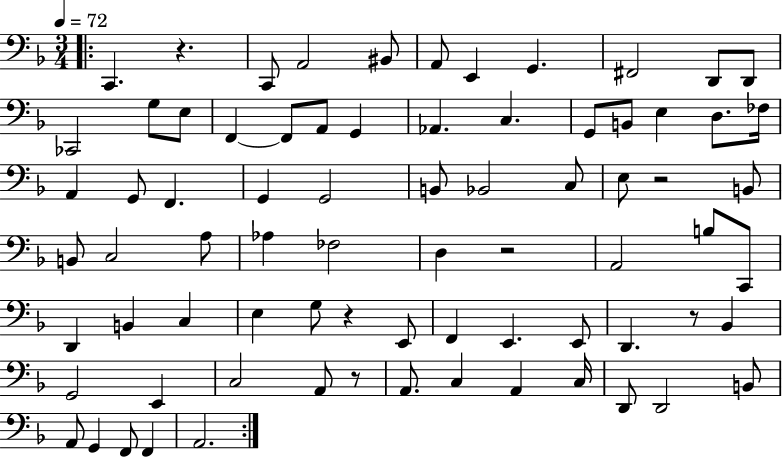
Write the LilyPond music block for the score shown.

{
  \clef bass
  \numericTimeSignature
  \time 3/4
  \key f \major
  \tempo 4 = 72
  \repeat volta 2 { \bar ".|:" c,4. r4. | c,8 a,2 bis,8 | a,8 e,4 g,4. | fis,2 d,8 d,8 | \break ces,2 g8 e8 | f,4~ f,8 a,8 g,4 | aes,4. c4. | g,8 b,8 e4 d8. fes16 | \break a,4 g,8 f,4. | g,4 g,2 | b,8 bes,2 c8 | e8 r2 b,8 | \break b,8 c2 a8 | aes4 fes2 | d4 r2 | a,2 b8 c,8 | \break d,4 b,4 c4 | e4 g8 r4 e,8 | f,4 e,4. e,8 | d,4. r8 bes,4 | \break g,2 e,4 | c2 a,8 r8 | a,8. c4 a,4 c16 | d,8 d,2 b,8 | \break a,8 g,4 f,8 f,4 | a,2. | }
}